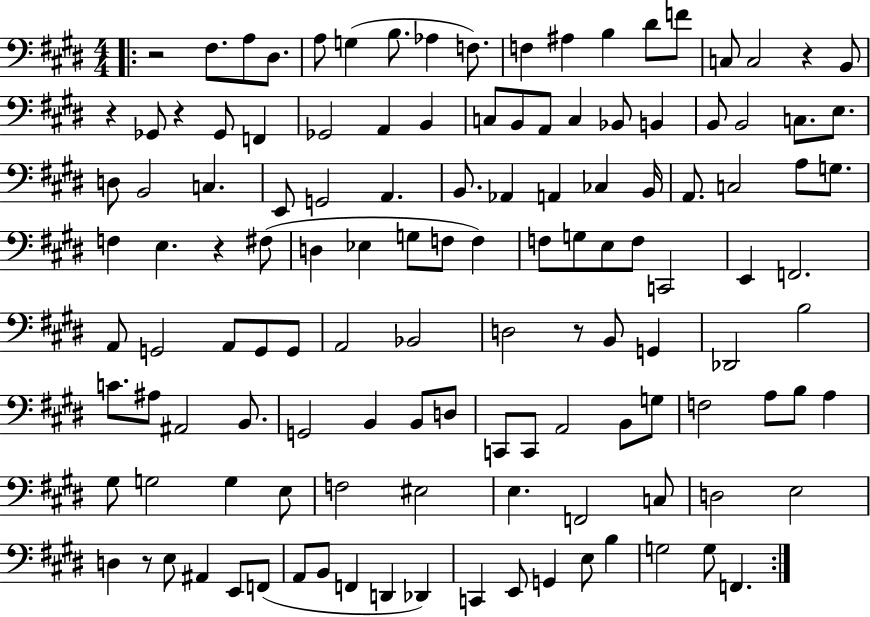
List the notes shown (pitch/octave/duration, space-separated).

R/h F#3/e. A3/e D#3/e. A3/e G3/q B3/e. Ab3/q F3/e. F3/q A#3/q B3/q D#4/e F4/e C3/e C3/h R/q B2/e R/q Gb2/e R/q Gb2/e F2/q Gb2/h A2/q B2/q C3/e B2/e A2/e C3/q Bb2/e B2/q B2/e B2/h C3/e. E3/e. D3/e B2/h C3/q. E2/e G2/h A2/q. B2/e. Ab2/q A2/q Cb3/q B2/s A2/e. C3/h A3/e G3/e. F3/q E3/q. R/q F#3/e D3/q Eb3/q G3/e F3/e F3/q F3/e G3/e E3/e F3/e C2/h E2/q F2/h. A2/e G2/h A2/e G2/e G2/e A2/h Bb2/h D3/h R/e B2/e G2/q Db2/h B3/h C4/e. A#3/e A#2/h B2/e. G2/h B2/q B2/e D3/e C2/e C2/e A2/h B2/e G3/e F3/h A3/e B3/e A3/q G#3/e G3/h G3/q E3/e F3/h E#3/h E3/q. F2/h C3/e D3/h E3/h D3/q R/e E3/e A#2/q E2/e F2/e A2/e B2/e F2/q D2/q Db2/q C2/q E2/e G2/q E3/e B3/q G3/h G3/e F2/q.